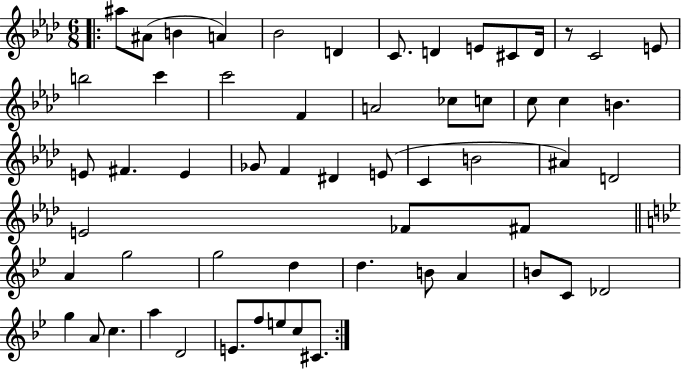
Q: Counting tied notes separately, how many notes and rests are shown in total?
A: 58